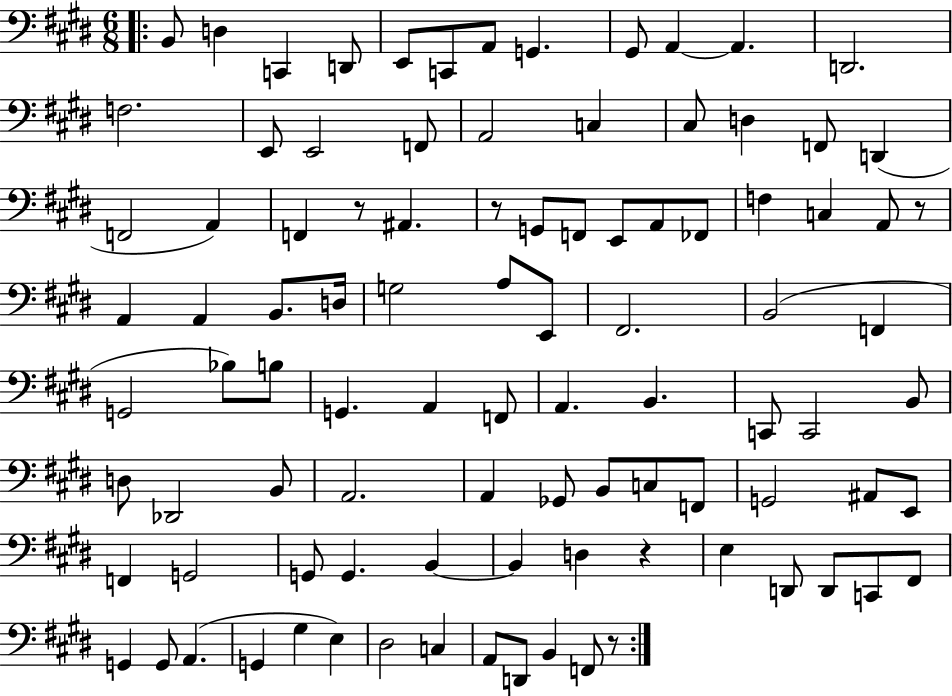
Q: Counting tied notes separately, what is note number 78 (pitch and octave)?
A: C2